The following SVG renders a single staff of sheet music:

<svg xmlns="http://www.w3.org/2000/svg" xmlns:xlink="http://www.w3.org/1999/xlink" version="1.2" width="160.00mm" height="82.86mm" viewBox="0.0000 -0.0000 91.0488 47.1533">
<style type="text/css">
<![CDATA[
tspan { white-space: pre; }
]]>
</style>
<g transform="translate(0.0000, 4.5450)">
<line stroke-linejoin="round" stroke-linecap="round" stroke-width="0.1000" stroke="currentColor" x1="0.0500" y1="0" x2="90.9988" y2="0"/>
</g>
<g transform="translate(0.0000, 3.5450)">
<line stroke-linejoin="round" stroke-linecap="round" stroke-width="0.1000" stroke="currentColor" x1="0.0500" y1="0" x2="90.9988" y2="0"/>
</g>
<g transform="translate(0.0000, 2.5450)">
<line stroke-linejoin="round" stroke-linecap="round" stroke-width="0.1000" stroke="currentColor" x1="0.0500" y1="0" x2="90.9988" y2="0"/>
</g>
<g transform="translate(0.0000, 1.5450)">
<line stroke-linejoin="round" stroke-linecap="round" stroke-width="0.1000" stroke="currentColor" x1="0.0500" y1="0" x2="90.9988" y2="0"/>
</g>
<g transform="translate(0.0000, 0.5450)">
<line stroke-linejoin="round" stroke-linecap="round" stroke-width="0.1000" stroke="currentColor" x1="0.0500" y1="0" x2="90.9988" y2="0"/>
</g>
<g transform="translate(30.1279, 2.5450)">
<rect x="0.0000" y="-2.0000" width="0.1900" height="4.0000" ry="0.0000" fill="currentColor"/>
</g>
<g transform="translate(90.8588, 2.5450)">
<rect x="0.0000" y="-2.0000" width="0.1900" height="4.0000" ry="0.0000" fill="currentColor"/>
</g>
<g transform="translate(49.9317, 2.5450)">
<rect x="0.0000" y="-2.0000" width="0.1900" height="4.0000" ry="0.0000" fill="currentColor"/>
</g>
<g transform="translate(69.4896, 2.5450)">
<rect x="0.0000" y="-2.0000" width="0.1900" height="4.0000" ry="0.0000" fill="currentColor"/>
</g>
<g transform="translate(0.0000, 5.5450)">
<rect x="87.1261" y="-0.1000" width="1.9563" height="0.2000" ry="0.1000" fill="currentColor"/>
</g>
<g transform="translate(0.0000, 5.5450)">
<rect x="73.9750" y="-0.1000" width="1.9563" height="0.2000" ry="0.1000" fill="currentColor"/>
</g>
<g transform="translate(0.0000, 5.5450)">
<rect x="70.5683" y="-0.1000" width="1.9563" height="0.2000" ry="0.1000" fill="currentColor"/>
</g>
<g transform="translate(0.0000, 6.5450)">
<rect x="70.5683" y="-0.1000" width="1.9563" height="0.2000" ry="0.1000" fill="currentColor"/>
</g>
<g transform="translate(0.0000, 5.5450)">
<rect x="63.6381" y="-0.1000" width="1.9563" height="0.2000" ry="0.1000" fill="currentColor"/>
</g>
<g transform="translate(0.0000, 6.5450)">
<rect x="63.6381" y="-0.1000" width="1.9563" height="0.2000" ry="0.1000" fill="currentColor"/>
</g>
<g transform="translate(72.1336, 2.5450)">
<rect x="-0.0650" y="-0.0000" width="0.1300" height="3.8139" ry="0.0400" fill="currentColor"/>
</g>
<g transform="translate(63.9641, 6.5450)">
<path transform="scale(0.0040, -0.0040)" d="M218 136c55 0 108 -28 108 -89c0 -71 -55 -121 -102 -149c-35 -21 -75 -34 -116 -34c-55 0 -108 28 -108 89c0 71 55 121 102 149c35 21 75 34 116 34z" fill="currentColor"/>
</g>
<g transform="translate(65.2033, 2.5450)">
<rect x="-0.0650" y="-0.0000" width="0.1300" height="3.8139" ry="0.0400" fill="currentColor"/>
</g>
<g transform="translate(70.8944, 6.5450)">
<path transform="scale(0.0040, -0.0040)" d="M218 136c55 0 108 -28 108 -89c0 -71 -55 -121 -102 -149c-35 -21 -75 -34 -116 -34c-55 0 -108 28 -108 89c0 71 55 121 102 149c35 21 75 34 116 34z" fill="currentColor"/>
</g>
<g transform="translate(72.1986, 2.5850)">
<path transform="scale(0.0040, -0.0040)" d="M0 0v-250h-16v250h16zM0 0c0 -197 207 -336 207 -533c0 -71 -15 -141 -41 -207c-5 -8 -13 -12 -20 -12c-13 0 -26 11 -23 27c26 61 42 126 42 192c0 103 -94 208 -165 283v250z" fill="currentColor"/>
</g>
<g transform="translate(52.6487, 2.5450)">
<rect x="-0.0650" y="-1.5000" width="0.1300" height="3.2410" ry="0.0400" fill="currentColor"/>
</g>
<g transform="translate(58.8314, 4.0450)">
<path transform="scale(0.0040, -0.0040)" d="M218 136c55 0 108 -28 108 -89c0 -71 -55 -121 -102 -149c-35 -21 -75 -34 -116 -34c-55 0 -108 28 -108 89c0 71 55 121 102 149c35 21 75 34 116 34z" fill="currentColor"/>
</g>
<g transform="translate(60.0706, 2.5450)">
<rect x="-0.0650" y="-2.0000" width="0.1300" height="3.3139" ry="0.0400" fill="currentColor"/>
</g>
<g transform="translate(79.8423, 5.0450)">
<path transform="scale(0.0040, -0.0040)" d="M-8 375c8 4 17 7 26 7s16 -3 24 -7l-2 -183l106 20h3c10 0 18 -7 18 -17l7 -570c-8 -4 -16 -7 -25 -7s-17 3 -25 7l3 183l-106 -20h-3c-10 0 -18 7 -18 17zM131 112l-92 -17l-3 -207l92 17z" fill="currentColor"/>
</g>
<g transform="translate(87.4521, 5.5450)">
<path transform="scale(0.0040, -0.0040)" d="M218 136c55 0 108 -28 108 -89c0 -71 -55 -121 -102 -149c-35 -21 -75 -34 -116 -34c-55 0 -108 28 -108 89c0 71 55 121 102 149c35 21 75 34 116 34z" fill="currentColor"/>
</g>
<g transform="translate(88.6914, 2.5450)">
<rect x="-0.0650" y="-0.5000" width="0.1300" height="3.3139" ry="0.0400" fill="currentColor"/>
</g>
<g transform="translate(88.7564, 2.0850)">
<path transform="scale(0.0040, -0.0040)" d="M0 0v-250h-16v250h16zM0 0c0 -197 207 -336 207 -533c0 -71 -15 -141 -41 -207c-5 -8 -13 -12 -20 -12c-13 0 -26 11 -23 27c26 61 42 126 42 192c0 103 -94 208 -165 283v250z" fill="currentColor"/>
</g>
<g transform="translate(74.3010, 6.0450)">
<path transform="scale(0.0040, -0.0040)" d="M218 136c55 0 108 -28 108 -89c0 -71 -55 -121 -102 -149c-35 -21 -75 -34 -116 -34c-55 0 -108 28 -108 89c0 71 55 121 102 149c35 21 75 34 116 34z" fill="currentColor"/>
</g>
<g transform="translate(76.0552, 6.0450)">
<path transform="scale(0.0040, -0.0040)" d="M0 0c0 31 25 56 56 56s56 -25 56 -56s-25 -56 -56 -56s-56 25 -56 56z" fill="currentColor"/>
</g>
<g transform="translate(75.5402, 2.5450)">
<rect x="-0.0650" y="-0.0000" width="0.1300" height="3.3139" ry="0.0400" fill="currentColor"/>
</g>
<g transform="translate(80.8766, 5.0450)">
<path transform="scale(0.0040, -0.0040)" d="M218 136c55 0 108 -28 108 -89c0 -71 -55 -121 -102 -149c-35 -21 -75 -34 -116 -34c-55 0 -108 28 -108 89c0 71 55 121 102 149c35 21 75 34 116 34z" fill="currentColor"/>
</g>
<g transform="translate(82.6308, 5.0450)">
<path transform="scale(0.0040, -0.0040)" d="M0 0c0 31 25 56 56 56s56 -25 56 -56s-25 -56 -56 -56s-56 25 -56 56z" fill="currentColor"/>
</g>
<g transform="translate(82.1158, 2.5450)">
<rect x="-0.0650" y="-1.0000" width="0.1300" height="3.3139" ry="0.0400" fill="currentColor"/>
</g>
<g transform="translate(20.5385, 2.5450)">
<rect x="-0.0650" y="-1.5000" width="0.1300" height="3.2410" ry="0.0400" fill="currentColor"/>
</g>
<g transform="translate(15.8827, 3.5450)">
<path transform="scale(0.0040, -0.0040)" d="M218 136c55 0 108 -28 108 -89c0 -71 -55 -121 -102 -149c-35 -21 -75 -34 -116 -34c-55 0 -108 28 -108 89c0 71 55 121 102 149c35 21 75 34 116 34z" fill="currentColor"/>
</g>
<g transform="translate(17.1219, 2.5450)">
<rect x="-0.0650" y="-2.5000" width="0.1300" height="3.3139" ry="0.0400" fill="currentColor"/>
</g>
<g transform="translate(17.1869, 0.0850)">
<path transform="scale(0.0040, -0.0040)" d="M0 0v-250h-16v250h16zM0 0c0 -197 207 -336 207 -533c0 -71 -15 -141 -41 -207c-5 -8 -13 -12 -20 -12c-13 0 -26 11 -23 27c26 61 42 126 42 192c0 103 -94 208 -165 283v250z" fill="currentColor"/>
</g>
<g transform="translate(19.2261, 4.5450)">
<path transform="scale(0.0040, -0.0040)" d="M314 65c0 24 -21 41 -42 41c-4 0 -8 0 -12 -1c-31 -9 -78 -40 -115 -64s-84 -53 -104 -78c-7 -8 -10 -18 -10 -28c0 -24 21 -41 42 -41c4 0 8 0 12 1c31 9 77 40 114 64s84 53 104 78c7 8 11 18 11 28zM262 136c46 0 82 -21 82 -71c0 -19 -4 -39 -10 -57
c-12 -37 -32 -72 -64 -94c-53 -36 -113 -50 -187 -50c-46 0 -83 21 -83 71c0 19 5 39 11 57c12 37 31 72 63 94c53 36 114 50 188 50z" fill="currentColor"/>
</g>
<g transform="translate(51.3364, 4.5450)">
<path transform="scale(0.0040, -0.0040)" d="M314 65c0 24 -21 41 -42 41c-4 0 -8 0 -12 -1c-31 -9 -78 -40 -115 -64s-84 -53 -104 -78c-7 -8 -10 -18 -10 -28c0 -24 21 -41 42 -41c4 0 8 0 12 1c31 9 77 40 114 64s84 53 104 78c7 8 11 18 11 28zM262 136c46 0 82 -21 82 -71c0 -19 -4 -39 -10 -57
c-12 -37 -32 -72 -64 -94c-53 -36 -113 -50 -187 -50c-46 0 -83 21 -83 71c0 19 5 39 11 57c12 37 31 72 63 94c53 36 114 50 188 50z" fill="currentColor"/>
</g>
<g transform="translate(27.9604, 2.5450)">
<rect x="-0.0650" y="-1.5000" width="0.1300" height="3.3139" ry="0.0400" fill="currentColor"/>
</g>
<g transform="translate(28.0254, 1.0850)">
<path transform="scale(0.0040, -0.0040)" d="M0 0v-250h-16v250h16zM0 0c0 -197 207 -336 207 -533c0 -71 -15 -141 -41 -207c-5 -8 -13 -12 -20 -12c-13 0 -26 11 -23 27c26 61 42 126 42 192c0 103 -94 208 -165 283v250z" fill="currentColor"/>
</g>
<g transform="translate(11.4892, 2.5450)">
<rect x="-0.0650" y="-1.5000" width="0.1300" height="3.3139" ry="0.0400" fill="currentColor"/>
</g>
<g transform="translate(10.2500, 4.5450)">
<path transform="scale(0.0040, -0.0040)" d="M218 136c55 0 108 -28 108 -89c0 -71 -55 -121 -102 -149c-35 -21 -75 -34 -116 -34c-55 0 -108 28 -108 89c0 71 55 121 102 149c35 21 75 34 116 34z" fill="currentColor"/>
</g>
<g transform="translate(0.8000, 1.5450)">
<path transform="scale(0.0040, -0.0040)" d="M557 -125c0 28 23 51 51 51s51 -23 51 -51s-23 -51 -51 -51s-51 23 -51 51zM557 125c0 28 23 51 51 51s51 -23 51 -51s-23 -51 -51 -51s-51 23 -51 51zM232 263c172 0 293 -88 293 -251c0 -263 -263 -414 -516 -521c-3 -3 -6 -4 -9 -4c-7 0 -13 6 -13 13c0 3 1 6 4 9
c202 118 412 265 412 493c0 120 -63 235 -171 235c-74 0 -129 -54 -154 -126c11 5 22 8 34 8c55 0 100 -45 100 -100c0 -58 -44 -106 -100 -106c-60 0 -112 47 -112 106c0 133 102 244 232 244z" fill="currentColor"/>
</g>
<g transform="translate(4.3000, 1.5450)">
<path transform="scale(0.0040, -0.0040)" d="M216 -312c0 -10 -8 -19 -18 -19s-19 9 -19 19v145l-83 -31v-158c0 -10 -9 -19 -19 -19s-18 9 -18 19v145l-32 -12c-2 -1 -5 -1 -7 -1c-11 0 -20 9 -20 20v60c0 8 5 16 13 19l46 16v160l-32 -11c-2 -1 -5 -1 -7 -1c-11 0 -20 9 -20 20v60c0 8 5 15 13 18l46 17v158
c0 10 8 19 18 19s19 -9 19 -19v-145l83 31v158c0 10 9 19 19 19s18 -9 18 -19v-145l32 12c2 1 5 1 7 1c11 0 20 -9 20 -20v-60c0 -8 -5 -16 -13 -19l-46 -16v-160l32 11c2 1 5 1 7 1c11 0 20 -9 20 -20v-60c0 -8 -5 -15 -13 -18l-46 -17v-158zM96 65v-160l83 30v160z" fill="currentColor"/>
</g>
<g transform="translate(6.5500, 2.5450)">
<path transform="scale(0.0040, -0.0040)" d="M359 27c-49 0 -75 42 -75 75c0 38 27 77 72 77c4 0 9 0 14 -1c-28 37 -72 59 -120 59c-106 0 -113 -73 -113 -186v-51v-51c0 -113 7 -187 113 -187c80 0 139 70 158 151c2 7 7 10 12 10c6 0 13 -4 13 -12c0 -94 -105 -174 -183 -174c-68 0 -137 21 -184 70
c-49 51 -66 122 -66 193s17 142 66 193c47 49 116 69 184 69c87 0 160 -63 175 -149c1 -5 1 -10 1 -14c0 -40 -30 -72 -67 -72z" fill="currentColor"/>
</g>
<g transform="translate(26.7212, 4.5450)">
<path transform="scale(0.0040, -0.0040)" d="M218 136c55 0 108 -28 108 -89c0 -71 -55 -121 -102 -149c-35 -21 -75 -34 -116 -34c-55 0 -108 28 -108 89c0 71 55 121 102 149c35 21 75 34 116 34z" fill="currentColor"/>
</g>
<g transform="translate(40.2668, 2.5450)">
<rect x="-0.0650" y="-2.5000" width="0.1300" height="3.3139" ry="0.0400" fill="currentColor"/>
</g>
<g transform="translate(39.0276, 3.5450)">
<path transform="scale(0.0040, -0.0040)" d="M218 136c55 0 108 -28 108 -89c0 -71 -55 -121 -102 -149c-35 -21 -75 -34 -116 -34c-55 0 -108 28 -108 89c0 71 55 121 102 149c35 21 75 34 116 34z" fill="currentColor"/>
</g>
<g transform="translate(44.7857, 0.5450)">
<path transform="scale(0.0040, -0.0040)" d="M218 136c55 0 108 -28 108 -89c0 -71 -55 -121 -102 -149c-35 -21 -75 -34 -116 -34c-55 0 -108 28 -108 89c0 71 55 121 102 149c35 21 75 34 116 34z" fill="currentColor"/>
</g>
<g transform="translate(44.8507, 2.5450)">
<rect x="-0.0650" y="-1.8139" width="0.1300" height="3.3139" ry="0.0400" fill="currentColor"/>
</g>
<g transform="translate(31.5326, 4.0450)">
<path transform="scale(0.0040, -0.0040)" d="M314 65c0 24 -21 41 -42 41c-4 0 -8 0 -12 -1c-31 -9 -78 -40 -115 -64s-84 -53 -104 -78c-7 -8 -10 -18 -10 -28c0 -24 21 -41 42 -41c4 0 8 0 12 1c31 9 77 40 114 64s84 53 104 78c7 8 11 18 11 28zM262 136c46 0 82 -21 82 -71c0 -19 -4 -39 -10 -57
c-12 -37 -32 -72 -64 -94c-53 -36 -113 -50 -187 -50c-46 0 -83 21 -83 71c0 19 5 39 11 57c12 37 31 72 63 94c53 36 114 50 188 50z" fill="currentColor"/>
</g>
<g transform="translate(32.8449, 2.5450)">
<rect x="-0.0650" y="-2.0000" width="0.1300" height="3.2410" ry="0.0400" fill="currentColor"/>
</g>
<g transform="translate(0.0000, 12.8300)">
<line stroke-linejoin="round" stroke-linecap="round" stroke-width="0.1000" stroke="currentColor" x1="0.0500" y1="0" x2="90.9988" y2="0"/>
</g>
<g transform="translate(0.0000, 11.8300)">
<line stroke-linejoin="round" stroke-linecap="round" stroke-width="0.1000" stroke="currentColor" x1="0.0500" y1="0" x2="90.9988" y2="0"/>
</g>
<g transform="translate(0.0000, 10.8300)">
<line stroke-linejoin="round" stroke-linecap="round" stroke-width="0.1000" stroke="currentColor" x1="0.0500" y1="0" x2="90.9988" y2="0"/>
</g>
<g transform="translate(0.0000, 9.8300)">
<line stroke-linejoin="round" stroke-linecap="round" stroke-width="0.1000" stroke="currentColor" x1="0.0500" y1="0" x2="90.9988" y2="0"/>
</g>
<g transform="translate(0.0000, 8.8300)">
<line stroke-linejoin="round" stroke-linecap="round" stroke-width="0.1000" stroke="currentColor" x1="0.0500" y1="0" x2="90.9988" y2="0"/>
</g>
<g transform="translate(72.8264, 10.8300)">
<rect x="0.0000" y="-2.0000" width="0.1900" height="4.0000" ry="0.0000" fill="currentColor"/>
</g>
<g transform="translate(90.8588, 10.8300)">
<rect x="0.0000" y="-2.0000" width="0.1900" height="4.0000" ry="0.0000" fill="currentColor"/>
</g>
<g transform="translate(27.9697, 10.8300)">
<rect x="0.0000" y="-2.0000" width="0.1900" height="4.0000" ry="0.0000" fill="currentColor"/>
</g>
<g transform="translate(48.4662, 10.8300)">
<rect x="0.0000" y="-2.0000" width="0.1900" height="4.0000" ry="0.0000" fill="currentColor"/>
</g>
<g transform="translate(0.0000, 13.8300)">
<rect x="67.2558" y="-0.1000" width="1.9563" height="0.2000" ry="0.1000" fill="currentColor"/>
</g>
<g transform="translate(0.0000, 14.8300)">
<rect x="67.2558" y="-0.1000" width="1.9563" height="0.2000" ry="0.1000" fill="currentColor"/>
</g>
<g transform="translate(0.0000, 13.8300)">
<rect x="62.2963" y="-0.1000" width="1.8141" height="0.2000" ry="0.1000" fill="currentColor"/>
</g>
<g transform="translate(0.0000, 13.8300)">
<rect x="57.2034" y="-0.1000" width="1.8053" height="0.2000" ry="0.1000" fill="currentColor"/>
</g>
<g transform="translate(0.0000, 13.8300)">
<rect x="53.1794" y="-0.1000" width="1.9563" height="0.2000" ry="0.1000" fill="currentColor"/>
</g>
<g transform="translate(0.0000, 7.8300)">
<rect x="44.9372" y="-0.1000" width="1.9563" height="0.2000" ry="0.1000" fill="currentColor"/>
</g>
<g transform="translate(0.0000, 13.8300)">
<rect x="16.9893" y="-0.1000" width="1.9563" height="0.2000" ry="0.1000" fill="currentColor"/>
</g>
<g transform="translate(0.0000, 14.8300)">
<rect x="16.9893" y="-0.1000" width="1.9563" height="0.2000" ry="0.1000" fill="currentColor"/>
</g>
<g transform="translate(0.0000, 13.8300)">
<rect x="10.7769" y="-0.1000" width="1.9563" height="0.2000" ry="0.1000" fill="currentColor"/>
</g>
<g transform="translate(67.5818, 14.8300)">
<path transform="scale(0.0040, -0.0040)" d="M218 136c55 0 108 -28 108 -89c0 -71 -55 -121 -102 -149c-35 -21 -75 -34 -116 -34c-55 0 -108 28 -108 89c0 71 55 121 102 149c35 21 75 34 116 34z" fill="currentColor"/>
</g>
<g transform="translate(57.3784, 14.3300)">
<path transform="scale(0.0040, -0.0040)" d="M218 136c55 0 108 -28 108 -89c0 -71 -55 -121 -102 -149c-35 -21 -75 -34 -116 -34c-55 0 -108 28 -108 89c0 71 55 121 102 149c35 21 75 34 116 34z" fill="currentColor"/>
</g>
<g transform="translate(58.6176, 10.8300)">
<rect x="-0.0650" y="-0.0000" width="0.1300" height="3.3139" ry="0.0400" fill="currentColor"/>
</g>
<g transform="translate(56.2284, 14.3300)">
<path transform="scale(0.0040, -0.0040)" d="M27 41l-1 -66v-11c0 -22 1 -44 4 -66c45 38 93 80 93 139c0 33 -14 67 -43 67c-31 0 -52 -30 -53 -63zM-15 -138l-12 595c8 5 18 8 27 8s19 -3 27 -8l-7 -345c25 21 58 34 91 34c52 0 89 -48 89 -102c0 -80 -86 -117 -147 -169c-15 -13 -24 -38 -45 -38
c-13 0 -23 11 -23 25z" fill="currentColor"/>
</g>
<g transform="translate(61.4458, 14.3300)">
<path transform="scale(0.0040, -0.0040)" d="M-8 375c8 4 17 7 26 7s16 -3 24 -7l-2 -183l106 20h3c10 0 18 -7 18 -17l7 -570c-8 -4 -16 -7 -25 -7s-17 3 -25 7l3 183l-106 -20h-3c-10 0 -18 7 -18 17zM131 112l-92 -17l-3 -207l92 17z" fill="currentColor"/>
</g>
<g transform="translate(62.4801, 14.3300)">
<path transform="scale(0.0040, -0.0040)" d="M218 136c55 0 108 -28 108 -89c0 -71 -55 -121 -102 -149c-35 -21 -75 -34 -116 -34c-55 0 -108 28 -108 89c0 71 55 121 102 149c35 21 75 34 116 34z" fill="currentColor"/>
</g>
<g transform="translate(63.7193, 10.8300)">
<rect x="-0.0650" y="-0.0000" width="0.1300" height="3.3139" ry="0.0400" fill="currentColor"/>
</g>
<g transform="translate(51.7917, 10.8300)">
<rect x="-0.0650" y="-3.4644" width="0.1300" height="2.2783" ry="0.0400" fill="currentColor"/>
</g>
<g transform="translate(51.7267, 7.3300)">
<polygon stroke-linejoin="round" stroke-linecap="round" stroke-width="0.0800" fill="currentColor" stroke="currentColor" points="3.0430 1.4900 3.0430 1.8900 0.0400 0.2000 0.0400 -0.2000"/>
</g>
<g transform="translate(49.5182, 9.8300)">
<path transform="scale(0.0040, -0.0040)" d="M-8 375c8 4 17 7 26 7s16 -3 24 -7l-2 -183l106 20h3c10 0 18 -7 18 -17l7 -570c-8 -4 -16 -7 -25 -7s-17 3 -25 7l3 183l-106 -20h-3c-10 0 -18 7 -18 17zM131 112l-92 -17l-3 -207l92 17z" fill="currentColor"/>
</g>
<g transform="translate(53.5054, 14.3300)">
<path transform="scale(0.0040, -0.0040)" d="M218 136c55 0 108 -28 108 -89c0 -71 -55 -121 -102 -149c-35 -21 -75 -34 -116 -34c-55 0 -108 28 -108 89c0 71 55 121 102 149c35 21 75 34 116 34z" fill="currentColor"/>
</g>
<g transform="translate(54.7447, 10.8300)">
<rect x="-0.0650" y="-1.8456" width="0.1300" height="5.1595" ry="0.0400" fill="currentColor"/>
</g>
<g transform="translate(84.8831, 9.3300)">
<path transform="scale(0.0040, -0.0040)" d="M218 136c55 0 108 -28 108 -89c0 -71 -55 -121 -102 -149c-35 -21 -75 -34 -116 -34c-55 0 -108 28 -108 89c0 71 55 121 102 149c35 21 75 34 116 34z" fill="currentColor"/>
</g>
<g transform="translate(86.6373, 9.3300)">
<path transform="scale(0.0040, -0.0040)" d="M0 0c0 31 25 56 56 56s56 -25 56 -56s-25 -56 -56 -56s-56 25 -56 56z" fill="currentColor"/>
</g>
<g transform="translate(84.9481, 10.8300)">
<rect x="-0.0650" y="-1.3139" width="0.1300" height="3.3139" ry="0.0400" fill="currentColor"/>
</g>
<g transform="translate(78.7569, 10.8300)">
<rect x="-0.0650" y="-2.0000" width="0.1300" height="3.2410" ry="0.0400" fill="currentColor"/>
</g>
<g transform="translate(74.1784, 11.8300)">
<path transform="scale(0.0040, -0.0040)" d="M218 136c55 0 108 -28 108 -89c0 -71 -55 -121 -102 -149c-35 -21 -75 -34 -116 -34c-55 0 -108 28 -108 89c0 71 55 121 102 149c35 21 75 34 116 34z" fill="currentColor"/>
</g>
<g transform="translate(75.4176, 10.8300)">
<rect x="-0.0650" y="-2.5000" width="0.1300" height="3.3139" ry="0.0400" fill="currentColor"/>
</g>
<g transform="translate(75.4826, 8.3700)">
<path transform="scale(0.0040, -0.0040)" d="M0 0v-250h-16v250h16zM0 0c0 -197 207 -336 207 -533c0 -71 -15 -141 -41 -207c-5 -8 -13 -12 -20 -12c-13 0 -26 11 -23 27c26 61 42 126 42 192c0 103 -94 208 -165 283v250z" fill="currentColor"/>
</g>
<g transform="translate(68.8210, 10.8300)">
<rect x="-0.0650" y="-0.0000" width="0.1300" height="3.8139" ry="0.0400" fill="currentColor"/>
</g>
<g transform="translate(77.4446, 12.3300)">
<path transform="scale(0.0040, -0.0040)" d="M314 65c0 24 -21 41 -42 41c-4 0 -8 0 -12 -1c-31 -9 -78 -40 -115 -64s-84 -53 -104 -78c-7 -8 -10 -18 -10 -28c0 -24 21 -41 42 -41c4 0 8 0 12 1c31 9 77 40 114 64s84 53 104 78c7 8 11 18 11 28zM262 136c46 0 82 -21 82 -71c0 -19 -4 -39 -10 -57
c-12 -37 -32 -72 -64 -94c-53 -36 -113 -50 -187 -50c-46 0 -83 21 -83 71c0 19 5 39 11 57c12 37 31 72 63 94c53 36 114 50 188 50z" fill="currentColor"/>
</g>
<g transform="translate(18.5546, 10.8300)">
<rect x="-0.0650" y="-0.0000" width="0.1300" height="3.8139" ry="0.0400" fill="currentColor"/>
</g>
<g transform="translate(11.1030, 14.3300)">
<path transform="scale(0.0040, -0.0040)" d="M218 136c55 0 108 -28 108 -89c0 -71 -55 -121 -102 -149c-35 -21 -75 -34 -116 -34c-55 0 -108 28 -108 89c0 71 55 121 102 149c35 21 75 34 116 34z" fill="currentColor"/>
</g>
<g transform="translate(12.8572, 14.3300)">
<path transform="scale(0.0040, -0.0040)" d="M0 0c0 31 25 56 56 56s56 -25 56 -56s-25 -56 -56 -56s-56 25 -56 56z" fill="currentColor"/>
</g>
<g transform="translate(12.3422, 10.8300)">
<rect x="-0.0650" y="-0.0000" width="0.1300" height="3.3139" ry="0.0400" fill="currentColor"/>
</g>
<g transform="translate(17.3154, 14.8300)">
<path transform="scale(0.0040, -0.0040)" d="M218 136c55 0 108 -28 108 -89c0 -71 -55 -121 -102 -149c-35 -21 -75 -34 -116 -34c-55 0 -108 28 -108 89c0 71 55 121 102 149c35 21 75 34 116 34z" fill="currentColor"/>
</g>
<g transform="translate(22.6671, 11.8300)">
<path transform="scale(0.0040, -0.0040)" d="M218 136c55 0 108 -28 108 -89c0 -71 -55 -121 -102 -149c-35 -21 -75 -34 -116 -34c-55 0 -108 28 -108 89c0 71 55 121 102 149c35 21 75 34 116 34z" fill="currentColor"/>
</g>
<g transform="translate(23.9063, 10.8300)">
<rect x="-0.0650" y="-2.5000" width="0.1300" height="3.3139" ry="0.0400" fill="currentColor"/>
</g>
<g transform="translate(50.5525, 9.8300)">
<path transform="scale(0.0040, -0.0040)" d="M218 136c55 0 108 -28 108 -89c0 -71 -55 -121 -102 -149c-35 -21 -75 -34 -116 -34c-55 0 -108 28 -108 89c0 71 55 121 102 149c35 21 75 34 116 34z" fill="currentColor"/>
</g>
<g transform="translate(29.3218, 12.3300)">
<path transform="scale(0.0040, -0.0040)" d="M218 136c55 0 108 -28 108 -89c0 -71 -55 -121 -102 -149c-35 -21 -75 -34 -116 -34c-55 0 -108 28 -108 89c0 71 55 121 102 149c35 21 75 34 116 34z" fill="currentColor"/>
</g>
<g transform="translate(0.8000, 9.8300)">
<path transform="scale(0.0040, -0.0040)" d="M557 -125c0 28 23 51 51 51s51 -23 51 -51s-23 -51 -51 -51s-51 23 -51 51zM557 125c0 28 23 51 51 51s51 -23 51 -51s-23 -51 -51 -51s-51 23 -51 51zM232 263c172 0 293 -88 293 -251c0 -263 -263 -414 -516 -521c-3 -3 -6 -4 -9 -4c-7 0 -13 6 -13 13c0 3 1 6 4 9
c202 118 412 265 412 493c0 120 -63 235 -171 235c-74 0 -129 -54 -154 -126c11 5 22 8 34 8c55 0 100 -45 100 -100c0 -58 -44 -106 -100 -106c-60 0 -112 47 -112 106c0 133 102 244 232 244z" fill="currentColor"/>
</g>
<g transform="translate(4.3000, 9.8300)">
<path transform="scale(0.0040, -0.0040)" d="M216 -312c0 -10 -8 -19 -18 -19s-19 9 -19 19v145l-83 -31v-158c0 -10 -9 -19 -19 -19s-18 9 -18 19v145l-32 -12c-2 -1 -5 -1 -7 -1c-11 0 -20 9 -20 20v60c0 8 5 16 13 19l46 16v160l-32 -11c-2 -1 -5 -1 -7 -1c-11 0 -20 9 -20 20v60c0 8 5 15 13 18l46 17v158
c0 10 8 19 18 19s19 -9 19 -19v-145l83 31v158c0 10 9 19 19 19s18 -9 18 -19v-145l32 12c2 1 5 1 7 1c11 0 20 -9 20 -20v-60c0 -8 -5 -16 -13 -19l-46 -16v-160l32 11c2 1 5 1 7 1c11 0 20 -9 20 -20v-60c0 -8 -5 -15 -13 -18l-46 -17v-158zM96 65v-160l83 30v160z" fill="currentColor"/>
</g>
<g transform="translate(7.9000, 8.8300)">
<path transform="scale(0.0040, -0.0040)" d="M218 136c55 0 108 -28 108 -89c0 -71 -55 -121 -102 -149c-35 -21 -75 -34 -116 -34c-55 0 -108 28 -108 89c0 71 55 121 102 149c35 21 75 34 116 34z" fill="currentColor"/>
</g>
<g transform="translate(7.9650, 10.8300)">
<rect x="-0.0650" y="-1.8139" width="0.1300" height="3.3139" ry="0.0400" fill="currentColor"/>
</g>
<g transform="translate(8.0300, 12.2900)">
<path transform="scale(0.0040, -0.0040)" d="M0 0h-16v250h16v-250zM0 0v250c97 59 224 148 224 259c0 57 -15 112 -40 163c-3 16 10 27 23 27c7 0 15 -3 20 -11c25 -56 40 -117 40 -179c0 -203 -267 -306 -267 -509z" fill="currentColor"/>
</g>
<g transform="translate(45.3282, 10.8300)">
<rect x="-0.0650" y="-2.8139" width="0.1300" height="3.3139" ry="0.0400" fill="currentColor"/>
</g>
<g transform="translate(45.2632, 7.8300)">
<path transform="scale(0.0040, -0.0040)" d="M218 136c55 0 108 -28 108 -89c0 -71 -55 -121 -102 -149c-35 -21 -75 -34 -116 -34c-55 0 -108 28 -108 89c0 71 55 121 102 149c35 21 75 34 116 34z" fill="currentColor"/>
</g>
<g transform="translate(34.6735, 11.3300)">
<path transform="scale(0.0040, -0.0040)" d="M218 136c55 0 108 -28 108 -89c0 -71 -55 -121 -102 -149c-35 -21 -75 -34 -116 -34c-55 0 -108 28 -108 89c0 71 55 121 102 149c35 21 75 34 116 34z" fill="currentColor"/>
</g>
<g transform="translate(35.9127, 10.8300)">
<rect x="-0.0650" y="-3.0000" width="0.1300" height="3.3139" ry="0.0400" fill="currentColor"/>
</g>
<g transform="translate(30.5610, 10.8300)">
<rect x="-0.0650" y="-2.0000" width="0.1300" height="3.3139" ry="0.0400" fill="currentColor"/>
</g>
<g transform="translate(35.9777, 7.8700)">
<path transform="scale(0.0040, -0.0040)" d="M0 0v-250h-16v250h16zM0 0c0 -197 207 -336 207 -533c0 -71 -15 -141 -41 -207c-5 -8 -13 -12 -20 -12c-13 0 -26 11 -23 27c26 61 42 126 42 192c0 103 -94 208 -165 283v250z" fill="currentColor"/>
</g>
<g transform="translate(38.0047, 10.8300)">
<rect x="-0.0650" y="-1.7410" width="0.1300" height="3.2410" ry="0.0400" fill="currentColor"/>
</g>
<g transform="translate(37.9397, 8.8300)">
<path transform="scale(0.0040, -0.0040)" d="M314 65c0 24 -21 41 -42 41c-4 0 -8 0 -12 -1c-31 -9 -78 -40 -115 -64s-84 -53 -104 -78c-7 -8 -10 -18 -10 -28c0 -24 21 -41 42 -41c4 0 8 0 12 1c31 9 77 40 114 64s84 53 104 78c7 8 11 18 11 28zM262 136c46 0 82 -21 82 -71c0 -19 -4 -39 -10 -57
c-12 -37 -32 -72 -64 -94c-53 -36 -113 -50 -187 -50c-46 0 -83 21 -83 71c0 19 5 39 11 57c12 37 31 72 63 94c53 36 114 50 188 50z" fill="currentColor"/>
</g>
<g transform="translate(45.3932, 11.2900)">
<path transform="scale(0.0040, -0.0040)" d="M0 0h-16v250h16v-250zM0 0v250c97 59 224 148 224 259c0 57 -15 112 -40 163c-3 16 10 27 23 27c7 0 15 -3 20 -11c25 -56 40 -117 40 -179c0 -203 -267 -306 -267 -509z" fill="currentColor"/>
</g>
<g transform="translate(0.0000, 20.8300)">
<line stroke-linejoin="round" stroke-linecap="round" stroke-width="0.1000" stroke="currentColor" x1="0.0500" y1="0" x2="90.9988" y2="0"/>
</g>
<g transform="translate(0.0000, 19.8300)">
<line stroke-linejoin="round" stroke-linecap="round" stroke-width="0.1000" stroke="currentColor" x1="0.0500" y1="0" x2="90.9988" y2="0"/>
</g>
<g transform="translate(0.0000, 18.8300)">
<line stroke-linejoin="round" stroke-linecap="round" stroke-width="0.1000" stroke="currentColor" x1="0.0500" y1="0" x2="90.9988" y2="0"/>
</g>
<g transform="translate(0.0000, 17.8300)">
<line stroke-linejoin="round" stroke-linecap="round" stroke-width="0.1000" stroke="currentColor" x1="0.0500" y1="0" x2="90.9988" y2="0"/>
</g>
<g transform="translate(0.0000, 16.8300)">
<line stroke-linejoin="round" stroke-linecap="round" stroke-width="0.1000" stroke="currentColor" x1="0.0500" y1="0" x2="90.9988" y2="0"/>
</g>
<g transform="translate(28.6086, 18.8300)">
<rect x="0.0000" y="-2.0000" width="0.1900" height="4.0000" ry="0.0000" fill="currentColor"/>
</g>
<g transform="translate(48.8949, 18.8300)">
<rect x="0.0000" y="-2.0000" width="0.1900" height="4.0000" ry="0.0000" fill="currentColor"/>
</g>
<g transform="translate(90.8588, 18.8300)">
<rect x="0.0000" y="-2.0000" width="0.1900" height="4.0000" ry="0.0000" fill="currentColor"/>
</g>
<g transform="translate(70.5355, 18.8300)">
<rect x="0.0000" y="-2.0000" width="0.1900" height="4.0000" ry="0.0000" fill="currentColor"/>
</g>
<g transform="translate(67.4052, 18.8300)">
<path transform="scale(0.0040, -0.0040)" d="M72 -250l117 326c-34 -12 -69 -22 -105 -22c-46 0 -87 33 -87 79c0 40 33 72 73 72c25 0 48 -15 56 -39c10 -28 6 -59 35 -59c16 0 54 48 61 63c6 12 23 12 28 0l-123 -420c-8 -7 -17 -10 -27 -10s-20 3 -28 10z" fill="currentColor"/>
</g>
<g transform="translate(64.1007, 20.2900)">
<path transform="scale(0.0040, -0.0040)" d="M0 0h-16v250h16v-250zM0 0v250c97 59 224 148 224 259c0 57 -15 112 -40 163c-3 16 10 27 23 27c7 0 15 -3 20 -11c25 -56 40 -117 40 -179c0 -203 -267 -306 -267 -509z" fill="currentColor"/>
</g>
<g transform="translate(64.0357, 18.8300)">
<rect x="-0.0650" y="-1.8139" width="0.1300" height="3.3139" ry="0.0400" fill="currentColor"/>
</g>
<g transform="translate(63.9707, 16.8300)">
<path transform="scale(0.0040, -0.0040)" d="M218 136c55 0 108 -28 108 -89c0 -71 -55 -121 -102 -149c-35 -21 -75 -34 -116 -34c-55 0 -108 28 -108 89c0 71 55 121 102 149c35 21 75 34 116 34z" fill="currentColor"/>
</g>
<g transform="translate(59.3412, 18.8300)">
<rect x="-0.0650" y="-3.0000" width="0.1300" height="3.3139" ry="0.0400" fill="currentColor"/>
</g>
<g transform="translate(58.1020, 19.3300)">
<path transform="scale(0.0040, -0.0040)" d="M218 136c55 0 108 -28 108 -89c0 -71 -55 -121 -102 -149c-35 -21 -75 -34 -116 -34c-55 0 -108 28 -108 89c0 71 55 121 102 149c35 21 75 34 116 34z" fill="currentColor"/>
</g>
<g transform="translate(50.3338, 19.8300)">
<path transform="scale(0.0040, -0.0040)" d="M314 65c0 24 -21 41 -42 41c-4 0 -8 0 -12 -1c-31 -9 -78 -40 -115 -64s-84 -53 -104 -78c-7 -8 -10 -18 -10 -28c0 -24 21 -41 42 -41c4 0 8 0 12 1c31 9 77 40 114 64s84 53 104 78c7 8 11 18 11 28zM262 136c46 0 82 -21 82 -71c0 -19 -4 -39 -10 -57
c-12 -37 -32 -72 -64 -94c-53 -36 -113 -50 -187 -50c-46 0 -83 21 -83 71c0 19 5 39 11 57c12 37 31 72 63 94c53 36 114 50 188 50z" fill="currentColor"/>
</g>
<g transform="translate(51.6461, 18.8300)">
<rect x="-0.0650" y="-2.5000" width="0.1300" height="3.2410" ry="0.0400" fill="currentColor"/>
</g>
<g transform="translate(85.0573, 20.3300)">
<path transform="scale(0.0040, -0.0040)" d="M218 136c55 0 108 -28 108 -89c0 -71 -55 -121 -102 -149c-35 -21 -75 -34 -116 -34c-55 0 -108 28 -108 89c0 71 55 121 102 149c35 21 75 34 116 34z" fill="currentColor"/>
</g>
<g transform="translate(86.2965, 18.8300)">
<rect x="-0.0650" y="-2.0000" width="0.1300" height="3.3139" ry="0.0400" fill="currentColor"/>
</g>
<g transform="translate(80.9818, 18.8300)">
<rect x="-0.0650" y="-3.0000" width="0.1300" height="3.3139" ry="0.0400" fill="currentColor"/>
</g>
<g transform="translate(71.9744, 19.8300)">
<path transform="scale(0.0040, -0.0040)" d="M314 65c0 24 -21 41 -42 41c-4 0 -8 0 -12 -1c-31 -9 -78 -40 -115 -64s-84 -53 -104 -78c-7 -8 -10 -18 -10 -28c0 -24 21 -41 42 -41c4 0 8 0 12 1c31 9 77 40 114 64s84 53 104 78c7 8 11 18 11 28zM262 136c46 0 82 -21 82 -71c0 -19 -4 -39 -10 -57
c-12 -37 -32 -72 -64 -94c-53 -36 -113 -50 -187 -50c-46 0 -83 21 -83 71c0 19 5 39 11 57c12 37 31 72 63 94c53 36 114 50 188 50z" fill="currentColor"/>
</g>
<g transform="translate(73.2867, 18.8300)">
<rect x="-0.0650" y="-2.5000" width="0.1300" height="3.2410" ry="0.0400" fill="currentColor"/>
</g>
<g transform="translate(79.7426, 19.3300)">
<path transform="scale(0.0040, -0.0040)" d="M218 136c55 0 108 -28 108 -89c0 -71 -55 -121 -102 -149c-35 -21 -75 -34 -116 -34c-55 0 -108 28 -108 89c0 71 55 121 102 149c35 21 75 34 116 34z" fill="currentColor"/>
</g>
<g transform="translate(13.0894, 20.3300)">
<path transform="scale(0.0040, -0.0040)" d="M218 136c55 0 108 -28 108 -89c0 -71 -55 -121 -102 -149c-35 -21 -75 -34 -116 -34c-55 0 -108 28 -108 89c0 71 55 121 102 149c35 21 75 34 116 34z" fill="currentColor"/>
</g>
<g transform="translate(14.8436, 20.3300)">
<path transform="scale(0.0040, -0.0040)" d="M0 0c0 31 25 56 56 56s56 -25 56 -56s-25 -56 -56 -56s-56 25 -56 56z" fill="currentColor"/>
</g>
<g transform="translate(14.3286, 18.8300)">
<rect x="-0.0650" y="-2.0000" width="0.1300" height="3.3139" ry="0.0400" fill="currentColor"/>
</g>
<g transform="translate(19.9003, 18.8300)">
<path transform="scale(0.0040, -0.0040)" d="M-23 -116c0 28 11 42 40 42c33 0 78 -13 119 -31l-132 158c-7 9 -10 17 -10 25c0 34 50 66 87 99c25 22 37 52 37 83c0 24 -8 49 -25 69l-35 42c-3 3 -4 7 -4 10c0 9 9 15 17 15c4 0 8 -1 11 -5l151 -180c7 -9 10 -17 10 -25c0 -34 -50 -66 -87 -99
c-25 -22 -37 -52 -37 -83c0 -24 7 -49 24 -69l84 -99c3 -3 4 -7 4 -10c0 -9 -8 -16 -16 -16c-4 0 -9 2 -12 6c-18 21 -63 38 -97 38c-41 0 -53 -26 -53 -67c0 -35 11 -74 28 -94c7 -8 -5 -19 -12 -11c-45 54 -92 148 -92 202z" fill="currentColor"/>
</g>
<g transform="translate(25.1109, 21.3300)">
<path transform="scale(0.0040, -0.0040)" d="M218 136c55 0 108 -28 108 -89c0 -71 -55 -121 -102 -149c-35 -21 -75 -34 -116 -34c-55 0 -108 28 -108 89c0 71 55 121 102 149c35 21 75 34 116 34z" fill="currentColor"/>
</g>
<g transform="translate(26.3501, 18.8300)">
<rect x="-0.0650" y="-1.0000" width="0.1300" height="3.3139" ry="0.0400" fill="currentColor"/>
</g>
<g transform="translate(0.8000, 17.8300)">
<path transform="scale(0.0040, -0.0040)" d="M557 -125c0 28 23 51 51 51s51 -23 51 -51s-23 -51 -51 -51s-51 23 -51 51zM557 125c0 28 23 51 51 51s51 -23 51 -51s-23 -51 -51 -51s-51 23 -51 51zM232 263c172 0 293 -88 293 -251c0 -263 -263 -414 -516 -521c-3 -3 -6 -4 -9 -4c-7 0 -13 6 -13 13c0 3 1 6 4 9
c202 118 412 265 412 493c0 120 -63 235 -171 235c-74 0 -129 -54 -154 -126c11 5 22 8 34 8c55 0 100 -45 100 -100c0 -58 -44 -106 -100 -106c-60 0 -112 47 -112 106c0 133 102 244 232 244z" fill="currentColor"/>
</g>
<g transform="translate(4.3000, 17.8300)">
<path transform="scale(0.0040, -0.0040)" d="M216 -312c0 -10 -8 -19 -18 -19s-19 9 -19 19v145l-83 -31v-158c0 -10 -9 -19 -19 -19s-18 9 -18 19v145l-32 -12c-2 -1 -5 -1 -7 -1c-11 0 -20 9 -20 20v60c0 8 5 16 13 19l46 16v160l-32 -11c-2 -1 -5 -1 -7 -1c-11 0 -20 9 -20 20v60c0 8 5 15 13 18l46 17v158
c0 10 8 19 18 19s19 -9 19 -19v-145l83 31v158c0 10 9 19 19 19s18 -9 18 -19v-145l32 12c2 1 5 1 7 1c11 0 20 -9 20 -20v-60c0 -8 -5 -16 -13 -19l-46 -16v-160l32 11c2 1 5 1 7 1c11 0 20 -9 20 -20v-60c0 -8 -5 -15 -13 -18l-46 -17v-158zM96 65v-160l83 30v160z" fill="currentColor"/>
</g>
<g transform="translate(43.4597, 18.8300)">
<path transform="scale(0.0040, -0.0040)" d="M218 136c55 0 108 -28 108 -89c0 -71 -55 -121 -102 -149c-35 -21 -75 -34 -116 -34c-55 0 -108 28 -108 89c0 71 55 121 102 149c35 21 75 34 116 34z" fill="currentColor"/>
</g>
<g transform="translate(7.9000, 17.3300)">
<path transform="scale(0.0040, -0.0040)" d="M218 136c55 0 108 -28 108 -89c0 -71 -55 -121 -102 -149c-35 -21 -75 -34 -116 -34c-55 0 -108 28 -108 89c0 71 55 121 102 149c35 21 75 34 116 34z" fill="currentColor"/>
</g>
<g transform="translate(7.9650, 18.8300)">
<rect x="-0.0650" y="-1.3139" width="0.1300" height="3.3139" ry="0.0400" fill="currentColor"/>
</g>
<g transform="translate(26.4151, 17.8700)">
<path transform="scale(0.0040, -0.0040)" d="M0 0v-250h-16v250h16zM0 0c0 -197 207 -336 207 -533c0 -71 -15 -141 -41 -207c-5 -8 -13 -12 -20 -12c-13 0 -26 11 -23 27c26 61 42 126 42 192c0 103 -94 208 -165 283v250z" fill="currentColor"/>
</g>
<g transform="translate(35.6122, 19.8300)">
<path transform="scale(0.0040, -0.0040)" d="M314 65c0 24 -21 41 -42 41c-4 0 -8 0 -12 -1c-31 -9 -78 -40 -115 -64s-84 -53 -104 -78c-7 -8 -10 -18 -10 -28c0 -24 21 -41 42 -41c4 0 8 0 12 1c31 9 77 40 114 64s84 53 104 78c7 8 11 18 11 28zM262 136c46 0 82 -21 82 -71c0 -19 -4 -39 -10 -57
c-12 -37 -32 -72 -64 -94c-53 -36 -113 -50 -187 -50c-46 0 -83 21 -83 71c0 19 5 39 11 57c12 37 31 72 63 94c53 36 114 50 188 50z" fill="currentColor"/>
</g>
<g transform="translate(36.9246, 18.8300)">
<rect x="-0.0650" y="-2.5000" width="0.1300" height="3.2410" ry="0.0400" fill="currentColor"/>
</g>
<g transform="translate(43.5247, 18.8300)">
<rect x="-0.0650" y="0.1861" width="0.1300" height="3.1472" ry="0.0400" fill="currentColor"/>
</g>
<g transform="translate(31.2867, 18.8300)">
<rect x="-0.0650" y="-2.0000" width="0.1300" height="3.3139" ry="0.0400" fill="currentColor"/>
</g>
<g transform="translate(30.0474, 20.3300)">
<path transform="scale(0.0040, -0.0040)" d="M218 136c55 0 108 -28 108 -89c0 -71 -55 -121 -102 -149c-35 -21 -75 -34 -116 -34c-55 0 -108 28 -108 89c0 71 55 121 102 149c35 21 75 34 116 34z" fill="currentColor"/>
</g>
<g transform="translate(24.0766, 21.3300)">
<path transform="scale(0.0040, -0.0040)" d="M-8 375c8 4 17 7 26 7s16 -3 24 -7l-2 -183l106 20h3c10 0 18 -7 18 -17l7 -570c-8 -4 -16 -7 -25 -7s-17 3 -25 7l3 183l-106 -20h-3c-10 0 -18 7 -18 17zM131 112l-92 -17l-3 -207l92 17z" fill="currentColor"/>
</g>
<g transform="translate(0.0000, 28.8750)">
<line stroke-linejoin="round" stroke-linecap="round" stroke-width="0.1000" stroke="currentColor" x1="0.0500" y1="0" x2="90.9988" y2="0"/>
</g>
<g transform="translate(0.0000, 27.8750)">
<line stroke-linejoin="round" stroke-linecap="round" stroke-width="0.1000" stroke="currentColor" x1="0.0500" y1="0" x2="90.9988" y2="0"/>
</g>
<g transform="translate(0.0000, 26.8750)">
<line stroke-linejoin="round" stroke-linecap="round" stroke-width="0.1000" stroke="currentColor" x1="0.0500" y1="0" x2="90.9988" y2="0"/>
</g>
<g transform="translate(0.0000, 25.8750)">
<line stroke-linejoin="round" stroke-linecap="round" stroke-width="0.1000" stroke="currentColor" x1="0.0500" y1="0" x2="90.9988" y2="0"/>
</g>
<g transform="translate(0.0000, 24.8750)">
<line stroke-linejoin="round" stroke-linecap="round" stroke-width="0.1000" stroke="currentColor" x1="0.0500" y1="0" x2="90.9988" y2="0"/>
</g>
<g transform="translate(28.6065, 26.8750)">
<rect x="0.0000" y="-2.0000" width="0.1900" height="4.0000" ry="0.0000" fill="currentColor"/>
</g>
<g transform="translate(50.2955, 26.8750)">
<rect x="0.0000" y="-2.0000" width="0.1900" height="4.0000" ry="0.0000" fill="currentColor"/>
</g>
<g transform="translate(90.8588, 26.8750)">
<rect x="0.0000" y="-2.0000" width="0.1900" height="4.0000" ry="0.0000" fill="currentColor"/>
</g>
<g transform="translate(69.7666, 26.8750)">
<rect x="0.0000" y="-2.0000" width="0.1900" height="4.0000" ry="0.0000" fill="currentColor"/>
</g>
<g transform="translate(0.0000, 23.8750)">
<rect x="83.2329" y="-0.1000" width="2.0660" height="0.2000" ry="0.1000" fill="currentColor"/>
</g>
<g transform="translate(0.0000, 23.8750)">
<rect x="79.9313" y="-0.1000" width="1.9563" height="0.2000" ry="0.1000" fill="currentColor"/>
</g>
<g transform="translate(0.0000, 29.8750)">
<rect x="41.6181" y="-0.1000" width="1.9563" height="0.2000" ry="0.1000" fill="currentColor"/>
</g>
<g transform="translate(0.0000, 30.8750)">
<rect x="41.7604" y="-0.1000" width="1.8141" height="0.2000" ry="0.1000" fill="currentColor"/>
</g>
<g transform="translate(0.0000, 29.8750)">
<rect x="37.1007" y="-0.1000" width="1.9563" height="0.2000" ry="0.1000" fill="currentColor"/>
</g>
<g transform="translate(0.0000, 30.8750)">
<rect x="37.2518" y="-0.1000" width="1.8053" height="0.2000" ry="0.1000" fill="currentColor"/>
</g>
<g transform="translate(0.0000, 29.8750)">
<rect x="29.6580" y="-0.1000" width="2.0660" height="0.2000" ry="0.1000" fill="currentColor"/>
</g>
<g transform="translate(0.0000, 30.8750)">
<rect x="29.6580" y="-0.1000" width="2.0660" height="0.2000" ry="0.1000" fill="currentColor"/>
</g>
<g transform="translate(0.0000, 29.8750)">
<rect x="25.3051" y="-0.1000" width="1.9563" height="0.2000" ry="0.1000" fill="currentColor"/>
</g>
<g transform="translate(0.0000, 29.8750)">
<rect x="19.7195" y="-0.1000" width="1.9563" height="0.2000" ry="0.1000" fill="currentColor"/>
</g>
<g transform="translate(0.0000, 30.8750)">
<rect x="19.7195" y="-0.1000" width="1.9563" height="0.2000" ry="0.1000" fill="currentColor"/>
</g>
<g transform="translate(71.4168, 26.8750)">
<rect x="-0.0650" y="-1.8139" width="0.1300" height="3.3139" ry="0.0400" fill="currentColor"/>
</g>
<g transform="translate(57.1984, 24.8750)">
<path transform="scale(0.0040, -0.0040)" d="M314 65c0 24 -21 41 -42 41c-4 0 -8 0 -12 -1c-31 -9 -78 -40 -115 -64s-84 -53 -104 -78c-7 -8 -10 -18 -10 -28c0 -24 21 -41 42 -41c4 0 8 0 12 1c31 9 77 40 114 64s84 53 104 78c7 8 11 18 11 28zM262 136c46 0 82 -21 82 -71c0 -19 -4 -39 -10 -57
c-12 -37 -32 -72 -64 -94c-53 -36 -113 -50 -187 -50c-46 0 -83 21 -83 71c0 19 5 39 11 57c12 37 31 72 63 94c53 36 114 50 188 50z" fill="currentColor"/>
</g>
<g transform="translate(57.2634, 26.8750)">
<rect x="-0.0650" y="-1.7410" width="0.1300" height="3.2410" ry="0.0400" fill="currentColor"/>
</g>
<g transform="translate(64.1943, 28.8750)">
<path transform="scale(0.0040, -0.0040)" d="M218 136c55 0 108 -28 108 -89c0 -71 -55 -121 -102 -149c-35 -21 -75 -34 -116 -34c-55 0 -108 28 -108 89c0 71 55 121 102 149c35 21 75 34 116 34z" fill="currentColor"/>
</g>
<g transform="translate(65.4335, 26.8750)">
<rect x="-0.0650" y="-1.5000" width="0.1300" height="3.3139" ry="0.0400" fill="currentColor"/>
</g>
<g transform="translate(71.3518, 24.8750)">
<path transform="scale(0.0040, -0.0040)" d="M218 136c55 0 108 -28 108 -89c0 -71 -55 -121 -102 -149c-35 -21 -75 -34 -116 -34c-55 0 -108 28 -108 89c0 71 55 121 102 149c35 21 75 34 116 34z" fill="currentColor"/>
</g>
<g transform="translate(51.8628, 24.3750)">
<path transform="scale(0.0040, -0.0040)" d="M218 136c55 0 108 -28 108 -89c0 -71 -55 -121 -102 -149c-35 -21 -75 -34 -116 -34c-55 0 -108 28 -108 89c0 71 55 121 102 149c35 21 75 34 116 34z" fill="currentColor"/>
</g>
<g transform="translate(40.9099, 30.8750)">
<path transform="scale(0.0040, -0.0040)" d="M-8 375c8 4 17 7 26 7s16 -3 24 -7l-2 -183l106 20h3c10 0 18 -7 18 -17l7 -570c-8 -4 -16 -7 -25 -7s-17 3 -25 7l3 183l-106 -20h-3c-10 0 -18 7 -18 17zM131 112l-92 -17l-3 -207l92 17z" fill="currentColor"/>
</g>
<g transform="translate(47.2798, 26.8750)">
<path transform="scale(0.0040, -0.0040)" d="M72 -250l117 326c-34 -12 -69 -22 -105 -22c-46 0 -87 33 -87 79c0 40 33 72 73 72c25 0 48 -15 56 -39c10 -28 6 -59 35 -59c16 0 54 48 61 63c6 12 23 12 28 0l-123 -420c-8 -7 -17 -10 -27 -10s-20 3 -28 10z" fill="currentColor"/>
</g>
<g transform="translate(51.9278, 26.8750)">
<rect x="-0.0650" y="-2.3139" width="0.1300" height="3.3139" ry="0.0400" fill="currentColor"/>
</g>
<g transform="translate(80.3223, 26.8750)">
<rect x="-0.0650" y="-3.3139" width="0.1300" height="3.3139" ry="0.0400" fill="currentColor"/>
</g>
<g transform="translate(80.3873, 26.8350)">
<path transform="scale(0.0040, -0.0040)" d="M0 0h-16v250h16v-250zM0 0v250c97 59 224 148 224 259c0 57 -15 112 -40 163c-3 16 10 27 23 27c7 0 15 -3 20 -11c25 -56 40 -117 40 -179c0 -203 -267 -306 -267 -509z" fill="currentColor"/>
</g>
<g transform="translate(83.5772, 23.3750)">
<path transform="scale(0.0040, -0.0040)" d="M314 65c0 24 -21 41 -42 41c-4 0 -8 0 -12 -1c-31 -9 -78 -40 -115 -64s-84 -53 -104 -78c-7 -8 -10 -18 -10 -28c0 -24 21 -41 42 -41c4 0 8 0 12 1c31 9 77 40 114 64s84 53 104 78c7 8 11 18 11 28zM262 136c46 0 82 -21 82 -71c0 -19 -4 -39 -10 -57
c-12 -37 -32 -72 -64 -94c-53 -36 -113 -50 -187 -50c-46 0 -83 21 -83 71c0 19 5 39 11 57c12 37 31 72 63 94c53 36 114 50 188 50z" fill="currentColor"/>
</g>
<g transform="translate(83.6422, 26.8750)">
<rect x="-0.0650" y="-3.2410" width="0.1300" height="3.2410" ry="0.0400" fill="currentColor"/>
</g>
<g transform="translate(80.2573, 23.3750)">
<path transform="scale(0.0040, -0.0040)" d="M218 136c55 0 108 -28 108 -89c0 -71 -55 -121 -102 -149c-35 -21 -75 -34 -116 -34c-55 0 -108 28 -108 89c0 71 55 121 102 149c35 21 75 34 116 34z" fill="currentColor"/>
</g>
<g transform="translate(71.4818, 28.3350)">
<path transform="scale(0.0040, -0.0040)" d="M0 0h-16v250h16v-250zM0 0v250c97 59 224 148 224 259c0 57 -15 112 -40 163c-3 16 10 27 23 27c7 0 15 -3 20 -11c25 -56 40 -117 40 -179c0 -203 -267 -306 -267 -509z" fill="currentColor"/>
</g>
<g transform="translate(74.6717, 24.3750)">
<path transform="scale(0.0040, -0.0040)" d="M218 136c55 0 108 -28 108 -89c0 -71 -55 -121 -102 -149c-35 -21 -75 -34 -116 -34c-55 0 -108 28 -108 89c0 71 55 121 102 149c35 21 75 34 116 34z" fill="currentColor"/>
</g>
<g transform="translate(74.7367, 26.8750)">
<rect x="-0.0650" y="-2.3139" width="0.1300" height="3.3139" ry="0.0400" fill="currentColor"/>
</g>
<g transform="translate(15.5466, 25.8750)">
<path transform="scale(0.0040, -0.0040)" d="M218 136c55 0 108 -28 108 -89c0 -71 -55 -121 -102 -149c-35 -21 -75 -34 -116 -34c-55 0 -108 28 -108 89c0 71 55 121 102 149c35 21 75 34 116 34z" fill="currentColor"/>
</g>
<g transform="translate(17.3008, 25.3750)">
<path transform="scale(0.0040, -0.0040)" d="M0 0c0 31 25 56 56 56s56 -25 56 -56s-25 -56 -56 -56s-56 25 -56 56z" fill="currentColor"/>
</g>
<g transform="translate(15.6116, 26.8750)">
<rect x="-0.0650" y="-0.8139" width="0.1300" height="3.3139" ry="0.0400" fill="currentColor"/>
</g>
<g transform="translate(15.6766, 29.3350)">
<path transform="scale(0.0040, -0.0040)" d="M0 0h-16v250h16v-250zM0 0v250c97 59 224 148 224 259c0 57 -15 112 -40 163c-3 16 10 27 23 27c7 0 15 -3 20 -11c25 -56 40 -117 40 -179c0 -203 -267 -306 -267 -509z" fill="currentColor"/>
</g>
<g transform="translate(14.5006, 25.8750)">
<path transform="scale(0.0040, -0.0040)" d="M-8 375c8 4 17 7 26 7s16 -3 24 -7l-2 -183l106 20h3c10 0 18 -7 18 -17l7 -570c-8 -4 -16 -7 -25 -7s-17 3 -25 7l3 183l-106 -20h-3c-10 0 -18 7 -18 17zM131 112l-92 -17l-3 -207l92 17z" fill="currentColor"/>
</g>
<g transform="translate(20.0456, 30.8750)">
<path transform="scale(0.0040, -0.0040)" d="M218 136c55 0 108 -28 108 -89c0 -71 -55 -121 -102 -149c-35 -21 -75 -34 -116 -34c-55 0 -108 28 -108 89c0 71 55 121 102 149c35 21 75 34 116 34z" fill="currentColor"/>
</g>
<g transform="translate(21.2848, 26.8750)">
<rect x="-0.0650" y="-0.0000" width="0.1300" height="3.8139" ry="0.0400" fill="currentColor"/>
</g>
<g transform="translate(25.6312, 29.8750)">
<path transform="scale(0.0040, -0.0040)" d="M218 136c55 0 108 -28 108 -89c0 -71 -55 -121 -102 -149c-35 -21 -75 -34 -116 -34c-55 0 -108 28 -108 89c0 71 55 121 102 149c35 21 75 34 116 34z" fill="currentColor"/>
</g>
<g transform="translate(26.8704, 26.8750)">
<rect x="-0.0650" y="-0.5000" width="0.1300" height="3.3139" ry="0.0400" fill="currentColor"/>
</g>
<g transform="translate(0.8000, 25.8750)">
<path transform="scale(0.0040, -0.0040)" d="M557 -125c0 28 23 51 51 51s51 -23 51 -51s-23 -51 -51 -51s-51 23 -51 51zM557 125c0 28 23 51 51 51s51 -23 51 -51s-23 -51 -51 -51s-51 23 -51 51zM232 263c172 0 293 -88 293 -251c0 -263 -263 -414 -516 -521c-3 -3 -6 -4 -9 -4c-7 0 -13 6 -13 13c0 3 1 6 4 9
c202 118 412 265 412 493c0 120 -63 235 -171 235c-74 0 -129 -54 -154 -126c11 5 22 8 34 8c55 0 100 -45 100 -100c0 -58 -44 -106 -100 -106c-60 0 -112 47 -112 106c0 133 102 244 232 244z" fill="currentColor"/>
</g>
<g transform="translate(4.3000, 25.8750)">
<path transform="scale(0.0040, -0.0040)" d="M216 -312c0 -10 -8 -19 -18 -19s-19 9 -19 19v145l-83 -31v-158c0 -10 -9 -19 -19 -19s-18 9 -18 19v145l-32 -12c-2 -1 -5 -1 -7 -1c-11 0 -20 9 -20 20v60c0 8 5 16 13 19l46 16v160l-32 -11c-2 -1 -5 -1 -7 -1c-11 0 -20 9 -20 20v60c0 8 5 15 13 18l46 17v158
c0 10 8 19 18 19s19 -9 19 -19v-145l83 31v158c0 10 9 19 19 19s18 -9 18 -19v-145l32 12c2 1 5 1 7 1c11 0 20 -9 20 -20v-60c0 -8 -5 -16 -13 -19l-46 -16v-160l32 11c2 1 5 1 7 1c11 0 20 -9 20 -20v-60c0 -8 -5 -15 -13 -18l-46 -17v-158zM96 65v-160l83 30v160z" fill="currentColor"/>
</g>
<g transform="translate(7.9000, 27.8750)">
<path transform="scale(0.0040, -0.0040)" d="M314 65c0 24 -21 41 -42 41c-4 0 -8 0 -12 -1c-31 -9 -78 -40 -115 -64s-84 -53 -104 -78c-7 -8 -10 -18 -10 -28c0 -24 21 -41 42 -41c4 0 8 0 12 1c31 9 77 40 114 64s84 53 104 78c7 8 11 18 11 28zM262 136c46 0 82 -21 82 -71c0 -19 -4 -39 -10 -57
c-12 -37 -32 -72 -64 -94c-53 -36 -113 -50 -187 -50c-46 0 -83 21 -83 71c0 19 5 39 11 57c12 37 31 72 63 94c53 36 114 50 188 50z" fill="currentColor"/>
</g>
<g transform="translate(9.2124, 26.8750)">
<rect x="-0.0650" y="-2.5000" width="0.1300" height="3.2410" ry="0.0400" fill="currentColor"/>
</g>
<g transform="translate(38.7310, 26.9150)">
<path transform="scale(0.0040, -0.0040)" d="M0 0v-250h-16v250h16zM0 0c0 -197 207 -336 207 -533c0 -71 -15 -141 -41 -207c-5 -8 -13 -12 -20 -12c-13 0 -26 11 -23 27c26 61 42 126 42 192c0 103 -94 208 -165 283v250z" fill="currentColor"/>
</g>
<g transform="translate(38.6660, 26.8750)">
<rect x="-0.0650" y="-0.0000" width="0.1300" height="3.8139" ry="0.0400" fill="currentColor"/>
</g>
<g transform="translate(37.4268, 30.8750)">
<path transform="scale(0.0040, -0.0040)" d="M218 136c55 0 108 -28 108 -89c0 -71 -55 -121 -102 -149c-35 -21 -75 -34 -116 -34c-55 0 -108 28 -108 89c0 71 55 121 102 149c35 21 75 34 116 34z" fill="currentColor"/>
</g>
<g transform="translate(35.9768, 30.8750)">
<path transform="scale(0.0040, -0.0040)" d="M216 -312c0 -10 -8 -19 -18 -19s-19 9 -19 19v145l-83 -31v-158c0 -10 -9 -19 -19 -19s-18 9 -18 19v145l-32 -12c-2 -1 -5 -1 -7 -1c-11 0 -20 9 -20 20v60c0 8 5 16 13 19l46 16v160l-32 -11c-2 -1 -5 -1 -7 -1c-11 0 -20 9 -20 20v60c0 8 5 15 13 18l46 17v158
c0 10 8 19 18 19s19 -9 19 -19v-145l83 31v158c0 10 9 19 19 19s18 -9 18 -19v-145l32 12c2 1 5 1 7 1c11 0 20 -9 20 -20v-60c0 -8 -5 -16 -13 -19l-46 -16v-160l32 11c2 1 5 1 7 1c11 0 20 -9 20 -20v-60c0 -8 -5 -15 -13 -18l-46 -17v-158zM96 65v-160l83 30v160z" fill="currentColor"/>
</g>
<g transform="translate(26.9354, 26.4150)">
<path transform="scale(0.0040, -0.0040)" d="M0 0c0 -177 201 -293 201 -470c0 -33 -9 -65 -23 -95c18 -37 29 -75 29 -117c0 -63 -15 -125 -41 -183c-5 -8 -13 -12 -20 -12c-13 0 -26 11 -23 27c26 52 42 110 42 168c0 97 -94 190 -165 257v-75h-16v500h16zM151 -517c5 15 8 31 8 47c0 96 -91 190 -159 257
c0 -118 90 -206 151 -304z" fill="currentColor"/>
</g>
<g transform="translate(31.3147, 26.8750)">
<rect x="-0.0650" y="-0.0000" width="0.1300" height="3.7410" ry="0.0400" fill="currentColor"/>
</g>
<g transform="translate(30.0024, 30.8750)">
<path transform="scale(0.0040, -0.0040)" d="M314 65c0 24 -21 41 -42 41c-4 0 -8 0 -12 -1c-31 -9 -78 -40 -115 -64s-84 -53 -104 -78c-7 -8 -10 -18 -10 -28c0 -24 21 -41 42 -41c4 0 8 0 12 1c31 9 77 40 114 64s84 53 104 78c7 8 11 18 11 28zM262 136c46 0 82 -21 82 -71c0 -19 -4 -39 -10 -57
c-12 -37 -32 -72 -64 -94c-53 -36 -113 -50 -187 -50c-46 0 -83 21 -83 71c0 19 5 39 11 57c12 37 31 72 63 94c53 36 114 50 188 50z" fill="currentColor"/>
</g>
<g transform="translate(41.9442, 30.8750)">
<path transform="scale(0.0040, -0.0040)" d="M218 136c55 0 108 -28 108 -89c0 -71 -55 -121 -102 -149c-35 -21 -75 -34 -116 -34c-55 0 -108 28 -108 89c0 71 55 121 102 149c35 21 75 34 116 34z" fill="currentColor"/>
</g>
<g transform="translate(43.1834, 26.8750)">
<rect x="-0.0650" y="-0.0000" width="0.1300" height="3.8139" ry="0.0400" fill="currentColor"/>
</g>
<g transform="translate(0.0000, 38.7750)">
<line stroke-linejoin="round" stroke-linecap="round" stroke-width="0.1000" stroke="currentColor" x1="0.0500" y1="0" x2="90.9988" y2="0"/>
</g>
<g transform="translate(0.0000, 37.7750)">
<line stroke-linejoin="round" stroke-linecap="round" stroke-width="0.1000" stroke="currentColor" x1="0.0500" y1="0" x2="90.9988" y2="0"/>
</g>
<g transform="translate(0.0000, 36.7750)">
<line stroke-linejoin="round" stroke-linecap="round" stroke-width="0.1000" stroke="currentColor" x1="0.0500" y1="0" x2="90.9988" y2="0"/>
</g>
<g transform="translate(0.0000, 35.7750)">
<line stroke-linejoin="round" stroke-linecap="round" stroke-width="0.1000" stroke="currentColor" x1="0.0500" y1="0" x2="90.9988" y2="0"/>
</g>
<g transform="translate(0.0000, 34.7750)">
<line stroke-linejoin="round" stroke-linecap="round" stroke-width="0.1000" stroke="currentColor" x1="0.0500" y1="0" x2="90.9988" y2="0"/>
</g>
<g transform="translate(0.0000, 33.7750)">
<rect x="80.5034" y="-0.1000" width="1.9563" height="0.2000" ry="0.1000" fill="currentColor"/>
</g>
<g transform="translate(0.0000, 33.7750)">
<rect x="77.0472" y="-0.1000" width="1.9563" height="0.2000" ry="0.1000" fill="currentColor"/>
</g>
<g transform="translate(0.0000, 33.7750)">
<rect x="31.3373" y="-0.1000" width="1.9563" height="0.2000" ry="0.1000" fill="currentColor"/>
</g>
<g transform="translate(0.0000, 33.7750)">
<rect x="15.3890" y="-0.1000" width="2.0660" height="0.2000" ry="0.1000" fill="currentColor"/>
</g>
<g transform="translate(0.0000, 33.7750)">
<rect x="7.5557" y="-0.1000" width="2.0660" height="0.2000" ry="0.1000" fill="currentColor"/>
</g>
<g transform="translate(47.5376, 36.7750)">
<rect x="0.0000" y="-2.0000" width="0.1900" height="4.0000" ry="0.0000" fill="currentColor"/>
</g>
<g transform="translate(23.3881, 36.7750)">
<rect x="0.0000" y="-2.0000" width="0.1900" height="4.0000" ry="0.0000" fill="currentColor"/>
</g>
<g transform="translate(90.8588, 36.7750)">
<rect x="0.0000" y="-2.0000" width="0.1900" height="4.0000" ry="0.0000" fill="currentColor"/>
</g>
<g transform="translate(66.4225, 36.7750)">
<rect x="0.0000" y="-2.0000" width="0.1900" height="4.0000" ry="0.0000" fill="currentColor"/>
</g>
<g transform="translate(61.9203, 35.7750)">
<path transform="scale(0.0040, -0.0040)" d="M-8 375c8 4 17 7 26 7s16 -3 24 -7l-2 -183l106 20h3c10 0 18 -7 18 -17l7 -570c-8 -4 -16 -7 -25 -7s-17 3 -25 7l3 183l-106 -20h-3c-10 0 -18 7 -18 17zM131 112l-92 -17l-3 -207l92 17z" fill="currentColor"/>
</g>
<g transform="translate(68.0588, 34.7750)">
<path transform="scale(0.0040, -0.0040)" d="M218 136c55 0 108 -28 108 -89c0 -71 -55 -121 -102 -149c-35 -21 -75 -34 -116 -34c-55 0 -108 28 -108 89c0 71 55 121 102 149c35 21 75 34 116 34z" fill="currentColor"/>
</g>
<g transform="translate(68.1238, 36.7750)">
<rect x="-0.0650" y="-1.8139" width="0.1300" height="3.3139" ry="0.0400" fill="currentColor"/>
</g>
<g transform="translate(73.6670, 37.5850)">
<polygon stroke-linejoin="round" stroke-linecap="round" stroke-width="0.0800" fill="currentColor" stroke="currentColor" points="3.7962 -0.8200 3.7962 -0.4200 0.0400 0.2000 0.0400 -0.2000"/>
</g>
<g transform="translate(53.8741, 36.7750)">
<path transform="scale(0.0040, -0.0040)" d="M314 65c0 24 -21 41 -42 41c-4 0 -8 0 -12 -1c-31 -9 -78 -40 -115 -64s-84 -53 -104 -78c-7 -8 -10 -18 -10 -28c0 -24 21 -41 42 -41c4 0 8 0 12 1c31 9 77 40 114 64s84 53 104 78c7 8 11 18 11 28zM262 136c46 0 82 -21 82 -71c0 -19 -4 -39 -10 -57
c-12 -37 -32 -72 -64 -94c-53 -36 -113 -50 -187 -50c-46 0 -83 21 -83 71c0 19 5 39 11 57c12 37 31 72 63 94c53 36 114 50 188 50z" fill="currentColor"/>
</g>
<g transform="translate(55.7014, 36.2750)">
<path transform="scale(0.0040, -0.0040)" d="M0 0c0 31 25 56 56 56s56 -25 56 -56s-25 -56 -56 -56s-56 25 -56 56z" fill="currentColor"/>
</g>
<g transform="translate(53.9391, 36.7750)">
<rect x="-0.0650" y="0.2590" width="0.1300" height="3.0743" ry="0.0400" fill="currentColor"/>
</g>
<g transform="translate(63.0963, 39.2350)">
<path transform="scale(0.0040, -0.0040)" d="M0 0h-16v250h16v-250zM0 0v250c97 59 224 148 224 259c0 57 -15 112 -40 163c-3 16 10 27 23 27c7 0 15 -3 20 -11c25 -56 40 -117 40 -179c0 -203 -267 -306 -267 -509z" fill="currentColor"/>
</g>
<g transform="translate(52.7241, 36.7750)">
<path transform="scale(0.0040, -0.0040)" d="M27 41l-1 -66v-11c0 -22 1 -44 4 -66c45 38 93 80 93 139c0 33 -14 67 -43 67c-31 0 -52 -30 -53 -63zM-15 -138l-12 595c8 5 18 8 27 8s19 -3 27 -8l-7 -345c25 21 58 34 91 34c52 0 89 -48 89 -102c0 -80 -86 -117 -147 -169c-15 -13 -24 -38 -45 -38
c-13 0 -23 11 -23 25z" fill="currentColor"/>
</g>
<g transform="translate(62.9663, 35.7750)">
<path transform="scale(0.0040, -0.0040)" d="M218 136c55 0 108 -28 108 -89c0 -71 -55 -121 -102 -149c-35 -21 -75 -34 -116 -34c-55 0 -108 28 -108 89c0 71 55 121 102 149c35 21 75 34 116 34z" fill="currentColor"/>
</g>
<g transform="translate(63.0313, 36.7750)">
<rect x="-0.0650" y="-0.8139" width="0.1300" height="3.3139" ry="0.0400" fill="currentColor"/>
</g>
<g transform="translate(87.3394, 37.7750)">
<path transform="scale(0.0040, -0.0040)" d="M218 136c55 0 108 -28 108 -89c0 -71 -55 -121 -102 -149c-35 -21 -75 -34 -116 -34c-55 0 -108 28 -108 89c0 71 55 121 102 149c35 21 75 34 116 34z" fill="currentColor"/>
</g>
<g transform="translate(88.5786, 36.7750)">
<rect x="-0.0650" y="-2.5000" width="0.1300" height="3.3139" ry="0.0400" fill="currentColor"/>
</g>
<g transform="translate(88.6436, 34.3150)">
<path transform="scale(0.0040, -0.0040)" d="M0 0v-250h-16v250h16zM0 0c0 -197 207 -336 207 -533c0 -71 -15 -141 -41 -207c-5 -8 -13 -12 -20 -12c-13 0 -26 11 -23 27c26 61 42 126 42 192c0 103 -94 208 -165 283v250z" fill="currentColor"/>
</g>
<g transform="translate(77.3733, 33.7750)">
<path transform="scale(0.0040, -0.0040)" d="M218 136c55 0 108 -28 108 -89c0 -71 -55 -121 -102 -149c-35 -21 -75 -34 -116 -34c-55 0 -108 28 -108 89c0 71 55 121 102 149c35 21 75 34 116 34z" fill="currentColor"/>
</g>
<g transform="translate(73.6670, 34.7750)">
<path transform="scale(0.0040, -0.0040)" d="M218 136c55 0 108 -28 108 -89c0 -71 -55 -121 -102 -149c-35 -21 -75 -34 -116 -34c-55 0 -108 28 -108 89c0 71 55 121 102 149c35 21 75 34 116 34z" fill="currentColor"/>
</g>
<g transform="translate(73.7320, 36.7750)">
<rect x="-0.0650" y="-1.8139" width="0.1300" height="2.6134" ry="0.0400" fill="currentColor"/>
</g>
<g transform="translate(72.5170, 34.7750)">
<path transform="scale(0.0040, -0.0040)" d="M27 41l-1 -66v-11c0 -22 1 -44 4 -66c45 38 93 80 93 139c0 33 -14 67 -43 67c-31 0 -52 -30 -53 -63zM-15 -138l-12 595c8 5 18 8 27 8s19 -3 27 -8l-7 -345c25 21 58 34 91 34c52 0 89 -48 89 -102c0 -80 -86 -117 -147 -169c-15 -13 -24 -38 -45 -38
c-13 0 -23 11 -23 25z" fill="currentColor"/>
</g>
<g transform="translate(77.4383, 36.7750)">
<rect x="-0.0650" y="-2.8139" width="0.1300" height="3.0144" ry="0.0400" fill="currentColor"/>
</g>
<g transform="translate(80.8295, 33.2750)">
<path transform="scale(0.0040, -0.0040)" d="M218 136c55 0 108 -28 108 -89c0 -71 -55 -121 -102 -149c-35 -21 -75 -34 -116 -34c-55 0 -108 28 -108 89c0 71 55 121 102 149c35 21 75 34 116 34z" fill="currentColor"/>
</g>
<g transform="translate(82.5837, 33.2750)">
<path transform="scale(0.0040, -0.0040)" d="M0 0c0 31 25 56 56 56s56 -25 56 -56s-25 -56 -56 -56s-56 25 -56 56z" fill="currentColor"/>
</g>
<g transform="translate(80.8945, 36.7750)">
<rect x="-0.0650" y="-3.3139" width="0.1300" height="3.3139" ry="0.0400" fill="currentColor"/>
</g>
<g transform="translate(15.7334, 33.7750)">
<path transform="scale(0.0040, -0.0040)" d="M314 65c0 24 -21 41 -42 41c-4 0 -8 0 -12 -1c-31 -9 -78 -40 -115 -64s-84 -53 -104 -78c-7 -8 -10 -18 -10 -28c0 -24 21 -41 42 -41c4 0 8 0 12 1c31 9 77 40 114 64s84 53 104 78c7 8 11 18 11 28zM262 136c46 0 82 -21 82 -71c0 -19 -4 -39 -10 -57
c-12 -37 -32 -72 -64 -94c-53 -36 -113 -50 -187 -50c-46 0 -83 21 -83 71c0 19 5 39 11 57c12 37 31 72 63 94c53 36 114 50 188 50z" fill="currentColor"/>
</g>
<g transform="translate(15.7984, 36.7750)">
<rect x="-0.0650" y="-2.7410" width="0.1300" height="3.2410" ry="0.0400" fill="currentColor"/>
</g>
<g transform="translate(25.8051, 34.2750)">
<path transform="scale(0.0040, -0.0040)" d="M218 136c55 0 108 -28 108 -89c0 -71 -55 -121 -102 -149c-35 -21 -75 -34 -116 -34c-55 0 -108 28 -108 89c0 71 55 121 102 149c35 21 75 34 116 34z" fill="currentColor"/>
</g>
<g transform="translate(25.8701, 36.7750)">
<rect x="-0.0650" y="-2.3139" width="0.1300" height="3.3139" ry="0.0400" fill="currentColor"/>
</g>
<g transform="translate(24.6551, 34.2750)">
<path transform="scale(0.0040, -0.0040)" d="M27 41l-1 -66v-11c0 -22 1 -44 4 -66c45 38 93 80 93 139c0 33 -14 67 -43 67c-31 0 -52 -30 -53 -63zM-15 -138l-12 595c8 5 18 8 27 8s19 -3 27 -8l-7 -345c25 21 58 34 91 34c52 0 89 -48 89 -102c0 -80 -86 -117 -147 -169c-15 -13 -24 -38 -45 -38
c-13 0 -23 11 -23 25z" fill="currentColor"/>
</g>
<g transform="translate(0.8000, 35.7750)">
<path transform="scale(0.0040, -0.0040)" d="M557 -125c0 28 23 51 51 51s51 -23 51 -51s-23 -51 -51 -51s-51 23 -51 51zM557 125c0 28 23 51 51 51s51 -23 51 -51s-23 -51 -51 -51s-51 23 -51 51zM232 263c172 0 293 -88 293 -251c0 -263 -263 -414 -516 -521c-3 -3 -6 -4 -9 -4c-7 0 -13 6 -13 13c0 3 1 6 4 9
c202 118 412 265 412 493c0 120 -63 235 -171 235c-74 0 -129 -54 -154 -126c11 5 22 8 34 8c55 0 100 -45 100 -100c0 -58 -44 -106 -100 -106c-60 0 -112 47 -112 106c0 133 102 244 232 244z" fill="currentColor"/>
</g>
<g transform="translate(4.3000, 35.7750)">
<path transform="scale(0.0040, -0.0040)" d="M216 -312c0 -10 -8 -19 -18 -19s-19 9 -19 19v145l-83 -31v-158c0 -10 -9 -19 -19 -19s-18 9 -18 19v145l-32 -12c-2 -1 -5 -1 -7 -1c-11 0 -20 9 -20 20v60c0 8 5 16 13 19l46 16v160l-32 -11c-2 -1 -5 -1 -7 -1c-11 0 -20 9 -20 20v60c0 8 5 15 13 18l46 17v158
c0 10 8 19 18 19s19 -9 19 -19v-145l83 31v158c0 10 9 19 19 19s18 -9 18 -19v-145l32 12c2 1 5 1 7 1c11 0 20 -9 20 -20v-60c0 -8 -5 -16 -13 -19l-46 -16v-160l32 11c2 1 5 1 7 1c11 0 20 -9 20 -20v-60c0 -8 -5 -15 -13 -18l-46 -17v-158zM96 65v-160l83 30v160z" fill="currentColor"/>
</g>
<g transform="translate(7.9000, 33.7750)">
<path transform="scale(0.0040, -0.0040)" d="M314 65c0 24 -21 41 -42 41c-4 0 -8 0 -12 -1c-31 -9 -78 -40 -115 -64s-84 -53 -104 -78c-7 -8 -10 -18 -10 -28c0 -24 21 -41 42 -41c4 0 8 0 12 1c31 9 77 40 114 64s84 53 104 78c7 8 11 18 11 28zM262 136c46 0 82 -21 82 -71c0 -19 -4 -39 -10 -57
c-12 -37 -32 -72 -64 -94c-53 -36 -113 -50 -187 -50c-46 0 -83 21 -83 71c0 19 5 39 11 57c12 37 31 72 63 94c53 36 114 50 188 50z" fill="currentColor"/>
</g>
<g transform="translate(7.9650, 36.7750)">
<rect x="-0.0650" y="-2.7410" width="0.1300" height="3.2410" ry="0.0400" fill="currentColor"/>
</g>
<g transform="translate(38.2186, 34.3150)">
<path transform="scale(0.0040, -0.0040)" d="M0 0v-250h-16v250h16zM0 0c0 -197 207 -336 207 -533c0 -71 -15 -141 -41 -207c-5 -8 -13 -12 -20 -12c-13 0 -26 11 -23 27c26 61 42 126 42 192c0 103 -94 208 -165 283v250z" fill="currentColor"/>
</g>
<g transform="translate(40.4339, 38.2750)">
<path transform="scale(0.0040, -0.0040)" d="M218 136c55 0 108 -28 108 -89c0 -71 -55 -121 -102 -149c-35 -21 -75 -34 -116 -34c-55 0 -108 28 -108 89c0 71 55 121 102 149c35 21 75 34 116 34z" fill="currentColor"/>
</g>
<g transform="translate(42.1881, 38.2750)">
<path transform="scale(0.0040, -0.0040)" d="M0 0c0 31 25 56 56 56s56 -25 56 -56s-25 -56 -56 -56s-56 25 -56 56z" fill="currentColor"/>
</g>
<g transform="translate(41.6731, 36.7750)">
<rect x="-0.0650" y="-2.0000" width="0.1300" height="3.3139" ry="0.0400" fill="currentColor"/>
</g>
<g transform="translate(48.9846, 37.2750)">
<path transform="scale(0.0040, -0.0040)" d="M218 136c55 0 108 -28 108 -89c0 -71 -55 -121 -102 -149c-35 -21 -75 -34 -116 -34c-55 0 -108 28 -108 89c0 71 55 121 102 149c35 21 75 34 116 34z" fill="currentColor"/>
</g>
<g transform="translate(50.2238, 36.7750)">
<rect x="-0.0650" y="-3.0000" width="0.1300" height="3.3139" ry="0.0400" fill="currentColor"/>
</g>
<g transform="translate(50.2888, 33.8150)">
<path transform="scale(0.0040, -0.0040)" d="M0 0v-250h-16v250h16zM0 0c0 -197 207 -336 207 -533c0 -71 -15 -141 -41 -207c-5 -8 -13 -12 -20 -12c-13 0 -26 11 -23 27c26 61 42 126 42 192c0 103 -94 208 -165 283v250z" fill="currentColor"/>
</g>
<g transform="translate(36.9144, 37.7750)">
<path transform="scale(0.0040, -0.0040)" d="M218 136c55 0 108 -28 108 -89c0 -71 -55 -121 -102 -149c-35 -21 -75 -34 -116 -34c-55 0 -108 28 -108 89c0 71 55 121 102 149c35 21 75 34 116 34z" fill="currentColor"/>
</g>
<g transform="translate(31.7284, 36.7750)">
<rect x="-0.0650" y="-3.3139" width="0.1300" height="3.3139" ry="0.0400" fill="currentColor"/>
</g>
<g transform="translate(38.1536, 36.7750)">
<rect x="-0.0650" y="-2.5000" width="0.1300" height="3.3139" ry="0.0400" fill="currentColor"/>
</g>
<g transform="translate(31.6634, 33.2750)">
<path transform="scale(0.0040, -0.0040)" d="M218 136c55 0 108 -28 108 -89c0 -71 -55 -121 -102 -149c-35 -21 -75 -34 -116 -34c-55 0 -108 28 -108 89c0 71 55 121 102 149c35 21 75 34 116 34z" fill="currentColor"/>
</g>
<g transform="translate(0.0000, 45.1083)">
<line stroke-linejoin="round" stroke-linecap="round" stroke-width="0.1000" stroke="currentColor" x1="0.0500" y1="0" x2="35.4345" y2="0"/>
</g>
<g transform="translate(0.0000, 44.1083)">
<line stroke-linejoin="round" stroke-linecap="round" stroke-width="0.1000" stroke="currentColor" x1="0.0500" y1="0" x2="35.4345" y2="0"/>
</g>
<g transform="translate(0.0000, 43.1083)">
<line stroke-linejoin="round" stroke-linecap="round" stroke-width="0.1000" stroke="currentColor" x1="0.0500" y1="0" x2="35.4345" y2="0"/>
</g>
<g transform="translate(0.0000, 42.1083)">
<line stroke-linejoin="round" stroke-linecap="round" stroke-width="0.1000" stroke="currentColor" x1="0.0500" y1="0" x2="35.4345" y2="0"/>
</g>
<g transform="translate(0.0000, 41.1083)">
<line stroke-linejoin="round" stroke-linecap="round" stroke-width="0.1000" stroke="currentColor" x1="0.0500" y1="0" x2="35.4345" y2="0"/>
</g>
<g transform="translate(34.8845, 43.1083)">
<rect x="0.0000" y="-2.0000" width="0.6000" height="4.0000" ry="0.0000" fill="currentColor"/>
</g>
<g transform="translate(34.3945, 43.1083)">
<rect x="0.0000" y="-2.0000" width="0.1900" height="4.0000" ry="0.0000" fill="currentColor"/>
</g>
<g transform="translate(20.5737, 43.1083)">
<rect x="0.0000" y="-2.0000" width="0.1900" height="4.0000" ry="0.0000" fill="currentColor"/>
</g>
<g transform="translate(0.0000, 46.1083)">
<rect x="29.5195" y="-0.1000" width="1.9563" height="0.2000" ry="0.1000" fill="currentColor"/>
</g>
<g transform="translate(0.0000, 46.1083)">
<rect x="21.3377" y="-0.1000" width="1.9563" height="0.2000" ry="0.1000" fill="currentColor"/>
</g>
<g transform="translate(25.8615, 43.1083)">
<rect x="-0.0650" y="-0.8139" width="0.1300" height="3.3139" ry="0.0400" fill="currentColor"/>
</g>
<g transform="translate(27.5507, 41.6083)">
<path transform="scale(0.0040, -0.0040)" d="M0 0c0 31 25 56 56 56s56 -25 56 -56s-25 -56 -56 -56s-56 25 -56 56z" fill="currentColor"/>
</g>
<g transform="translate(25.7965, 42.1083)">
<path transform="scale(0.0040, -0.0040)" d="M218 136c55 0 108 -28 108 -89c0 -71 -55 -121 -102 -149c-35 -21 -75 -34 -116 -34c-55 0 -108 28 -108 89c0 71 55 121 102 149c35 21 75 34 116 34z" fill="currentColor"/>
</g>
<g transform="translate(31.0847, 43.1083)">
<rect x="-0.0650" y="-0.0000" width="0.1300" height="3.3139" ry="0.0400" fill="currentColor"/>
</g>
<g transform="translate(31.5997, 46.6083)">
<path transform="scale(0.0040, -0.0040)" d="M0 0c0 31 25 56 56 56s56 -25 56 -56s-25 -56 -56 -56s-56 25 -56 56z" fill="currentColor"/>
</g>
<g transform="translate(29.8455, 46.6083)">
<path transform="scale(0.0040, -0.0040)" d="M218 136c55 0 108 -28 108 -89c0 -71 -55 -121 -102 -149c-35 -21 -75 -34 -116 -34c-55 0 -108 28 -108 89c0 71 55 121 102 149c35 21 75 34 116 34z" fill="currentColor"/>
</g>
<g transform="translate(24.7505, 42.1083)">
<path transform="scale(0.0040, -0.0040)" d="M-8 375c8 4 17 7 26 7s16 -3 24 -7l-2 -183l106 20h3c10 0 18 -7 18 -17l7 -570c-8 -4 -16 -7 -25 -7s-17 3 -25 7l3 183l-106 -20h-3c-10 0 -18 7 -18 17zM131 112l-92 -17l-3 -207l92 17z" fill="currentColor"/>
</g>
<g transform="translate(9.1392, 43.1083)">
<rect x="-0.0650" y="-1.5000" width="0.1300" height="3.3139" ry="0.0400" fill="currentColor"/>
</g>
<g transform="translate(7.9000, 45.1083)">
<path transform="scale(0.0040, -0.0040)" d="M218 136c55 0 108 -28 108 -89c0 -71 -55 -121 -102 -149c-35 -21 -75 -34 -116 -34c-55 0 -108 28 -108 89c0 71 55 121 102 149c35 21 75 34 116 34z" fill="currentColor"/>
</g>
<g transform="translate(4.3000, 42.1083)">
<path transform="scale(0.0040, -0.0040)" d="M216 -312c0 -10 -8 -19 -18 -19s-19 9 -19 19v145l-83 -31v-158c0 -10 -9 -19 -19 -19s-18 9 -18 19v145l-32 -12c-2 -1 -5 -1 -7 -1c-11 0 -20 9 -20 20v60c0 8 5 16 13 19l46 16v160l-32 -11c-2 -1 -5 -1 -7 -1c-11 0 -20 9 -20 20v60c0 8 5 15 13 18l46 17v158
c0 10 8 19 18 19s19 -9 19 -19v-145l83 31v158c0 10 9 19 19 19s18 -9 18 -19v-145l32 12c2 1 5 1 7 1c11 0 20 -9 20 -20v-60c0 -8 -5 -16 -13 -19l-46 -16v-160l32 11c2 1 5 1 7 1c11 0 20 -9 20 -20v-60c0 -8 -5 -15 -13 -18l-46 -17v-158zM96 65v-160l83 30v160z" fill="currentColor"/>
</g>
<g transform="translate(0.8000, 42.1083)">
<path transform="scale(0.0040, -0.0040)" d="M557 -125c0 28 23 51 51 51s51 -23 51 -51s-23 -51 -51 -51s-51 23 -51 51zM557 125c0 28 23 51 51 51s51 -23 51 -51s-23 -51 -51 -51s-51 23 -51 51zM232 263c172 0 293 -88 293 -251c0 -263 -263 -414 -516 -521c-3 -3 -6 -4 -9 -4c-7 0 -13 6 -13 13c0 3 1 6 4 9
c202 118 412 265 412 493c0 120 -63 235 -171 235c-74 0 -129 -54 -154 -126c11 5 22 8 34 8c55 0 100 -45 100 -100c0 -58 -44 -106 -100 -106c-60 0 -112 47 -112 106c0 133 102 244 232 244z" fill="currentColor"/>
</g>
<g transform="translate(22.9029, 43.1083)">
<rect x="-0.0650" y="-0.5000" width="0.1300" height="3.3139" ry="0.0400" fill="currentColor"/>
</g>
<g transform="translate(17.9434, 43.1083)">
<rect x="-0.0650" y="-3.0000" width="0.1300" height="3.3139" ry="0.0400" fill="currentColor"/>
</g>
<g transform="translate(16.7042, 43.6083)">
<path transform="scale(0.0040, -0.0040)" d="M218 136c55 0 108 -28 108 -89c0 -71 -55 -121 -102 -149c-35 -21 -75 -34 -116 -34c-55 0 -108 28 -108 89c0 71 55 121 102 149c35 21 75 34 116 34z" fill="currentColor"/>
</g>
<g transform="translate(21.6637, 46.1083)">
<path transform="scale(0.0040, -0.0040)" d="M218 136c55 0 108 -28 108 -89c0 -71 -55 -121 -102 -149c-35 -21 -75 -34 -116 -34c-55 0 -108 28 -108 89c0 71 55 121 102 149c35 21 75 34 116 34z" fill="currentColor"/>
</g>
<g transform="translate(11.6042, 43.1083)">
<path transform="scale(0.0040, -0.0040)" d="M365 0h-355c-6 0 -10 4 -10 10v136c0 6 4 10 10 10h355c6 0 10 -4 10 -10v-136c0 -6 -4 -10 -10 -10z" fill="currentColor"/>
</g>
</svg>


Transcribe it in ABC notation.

X:1
T:
M:C
L:1/8
K:G clef=bass
G,,2 B,, G,,4 G,, | A,,4 B,,2 A,2 | G,,4 A,,2 C,,2 | C,, D,,3 =F,,3 E,, |
A, D,,3 C,,2 B,,2 | A,,2 C, A,4 C | =F, D,, _D,,2 =D,,2 C,,2 | B,, A,,4 G,3 |
G,2 A,,3 z2 =F,, | A,,2 B,,4 D,2 | B,,4 C,2 A, z | B,,4 C,2 A,,2 |
B,,4 =F,3/2 C,,2 E,,/2 | C,,4 ^C,, =C,,2 z | B,2 A,4 G,,2 | A, B,2 D D4 |
C4 C4 | _B,2 D2 =B,, A,,3 | C, _D,6 =F, | A,2 _A, C D3 B,, |
G,,2 z4 C,2 | E,,2 =F,3 D,,3 |]